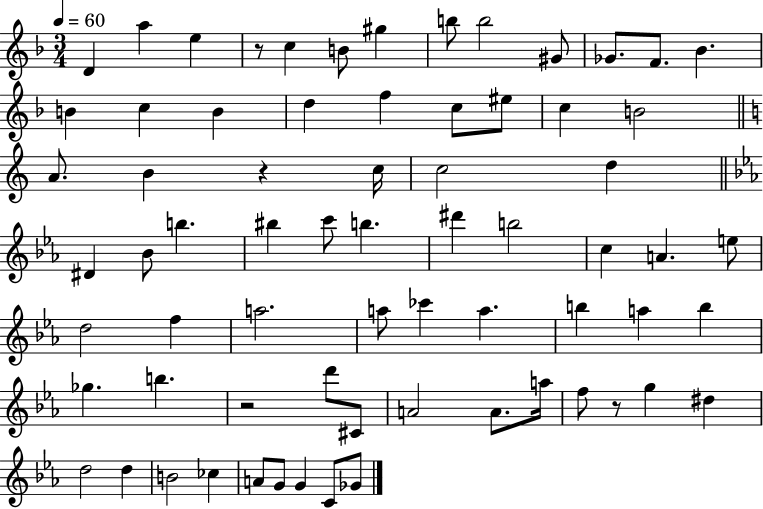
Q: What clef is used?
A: treble